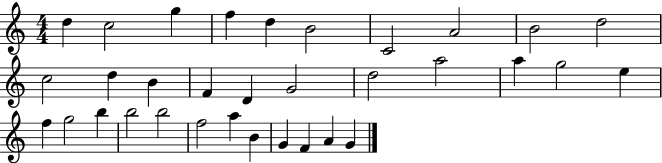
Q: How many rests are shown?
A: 0